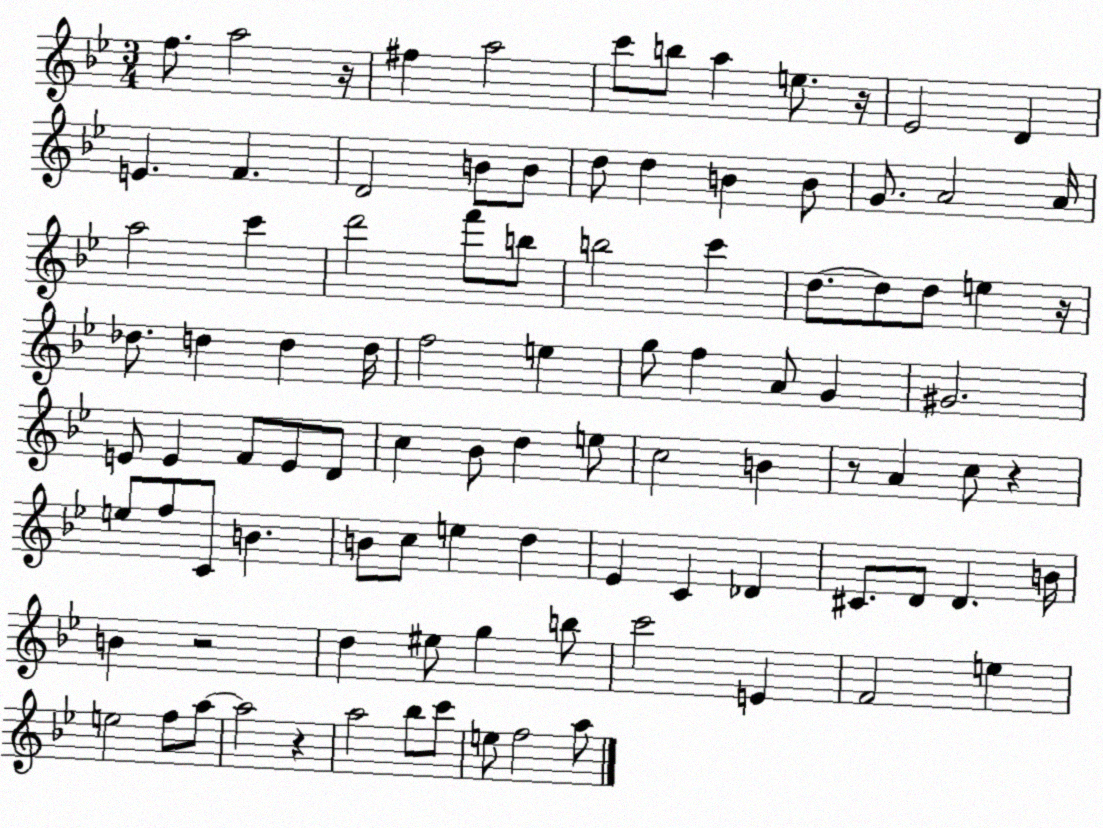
X:1
T:
M:3/4
L:1/8
K:Bb
f3/2 a4 z/2 | ^f2 a4 | c' =b a2 =e3/2 z/2 | E4 D2 |
=E3 F3 | D4 =B =B | d d2 =B2 =B | G3/2 A4 A/2 |
a4 c'2 | d'4 f' =b | =b4 c'2 | d3/2- d d =e2 z/2 |
_d3/2 =d2 =d2 =d/2 | f4 =e2 | g f2 A G2 | ^G6 |
=E =E2 F =E D | c2 B d2 =e | c4 =B2 | z A2 c z2 |
=e f C =B3 | =B c =e2 d2 | E2 C2 _D2 | ^C3/2 D D3 =B/2 |
=B2 z4 | d2 ^e g2 =b | c'4 =E2 | F4 =e2 |
=e4 f a- | a4 z2 | a4 b c' | =e f4 a |]